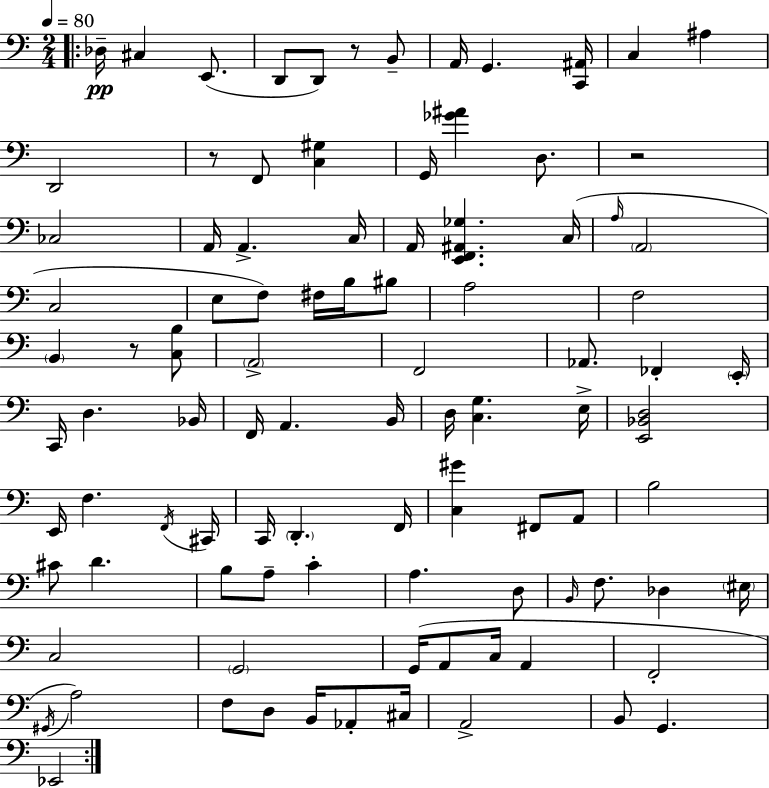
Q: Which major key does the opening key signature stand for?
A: C major